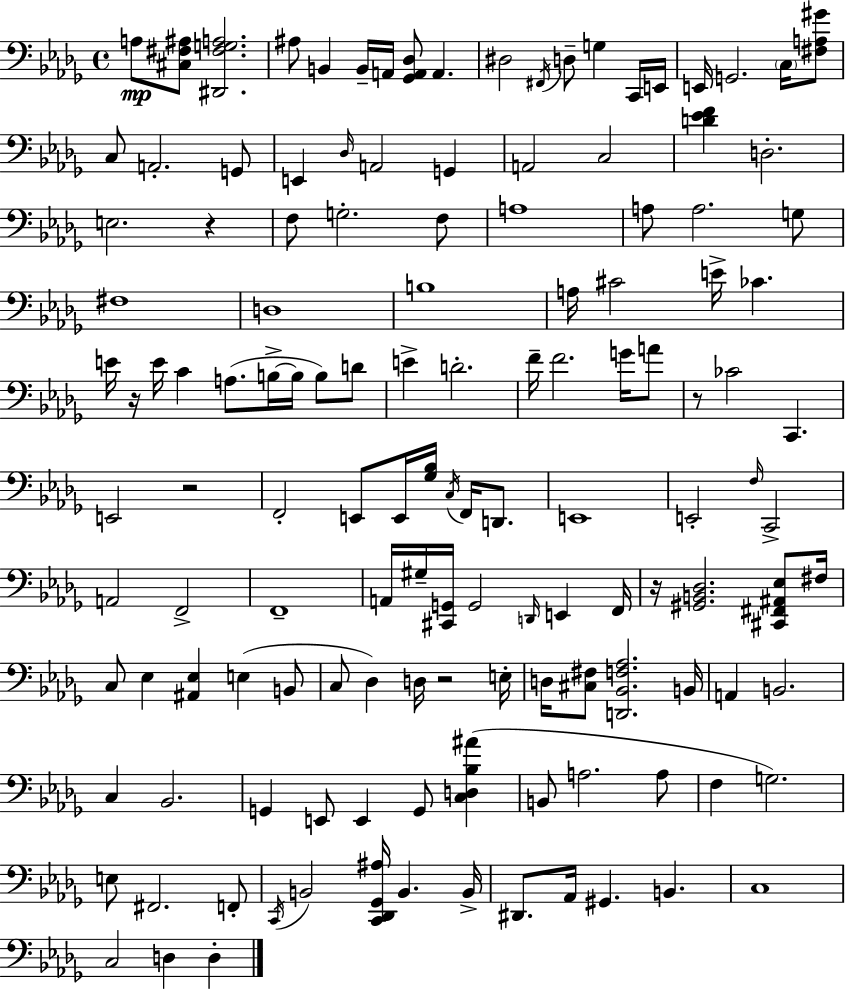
{
  \clef bass
  \time 4/4
  \defaultTimeSignature
  \key bes \minor
  a8\mp <cis fis ais>8 <dis, fis g a>2. | ais8 b,4 b,16-- a,16 <ges, a, des>8 a,4. | dis2 \acciaccatura { fis,16 } d8-- g4 c,16 e,16 | e,16 g,2. \parenthesize c16 <fis a gis'>8 | \break c8 a,2.-. g,8 | e,4 \grace { des16 } a,2 g,4 | a,2 c2 | <d' ees' f'>4 d2.-. | \break e2. r4 | f8 g2.-. f8 | a1 | a8 a2. g8 | \break fis1 | d1 | b1 | a16 cis'2 e'16-> ces'4. | \break e'16 r16 e'16 c'4 a8.( b16->~ b16 b8) d'8 | e'4-> d'2.-. | f'16-- f'2. g'16 a'8 | r8 ces'2 c,4. | \break e,2 r2 | f,2-. e,8 e,16 <ges bes>16 \acciaccatura { c16 } f,16 d,8. | e,1 | e,2-. \grace { f16 } c,2-> | \break a,2 f,2-> | f,1-- | a,16 gis16-- <cis, g,>16 g,2 \grace { d,16 } e,4 f,16 | r16 <gis, b, des>2. <cis, fis, ais, ees>8 fis16 | \break c8 ees4 <ais, ees>4 e4( b,8 | c8 des4) d16 r2 e16-. | d16 <cis fis>8 <d, bes, f aes>2. b,16 | a,4 b,2. | \break c4 bes,2. | g,4 e,8 e,4 g,8 <c d bes ais'>4( | b,8 a2. a8 | f4 g2.) | \break e8 fis,2. f,8-. | \acciaccatura { c,16 } b,2 <c, des, ges, ais>16 b,4. b,16-> | dis,8. aes,16 gis,4. b,4. | c1 | \break c2 d4 d4-. | \bar "|."
}